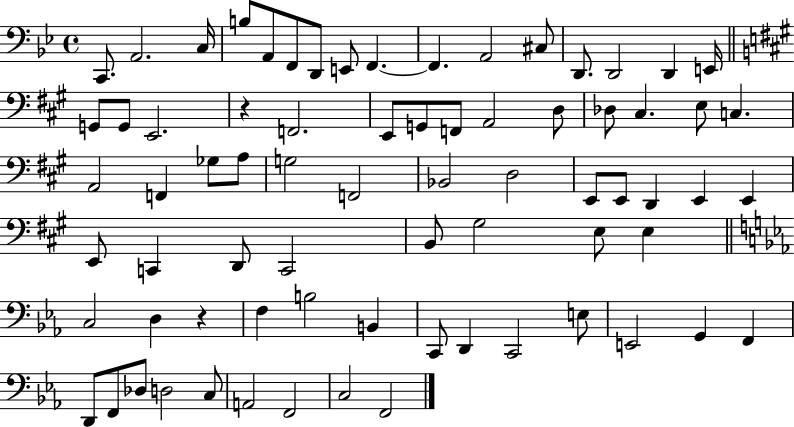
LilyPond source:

{
  \clef bass
  \time 4/4
  \defaultTimeSignature
  \key bes \major
  c,8. a,2. c16 | b8 a,8 f,8 d,8 e,8 f,4.~ | f,4. a,2 cis8 | d,8. d,2 d,4 e,16 | \break \bar "||" \break \key a \major g,8 g,8 e,2. | r4 f,2. | e,8 g,8 f,8 a,2 d8 | des8 cis4. e8 c4. | \break a,2 f,4 ges8 a8 | g2 f,2 | bes,2 d2 | e,8 e,8 d,4 e,4 e,4 | \break e,8 c,4 d,8 c,2 | b,8 gis2 e8 e4 | \bar "||" \break \key c \minor c2 d4 r4 | f4 b2 b,4 | c,8 d,4 c,2 e8 | e,2 g,4 f,4 | \break d,8 f,8 des8 d2 c8 | a,2 f,2 | c2 f,2 | \bar "|."
}